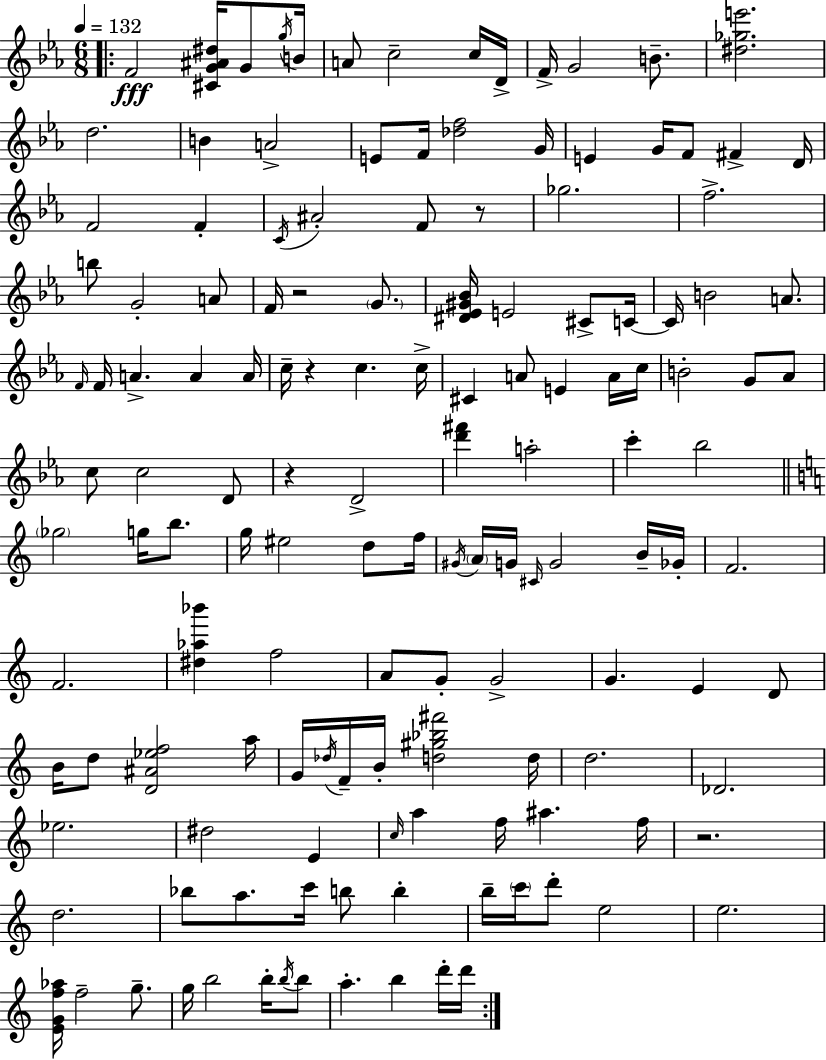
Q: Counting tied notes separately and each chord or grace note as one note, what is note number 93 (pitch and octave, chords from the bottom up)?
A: B4